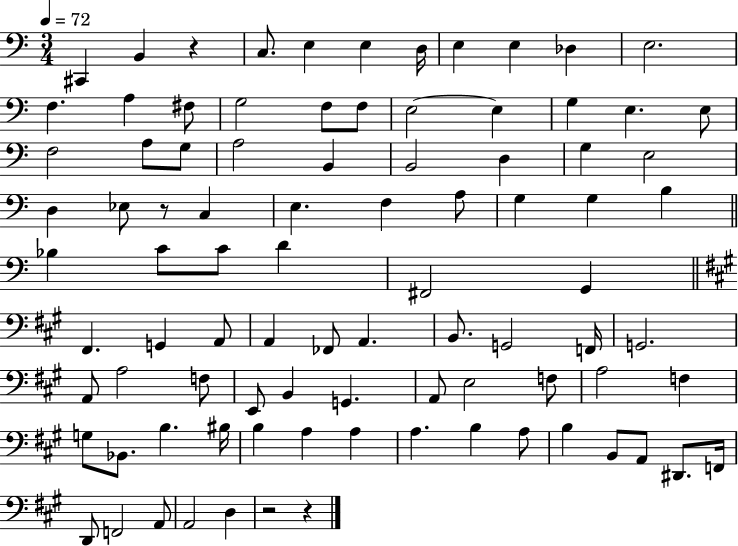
{
  \clef bass
  \numericTimeSignature
  \time 3/4
  \key c \major
  \tempo 4 = 72
  cis,4 b,4 r4 | c8. e4 e4 d16 | e4 e4 des4 | e2. | \break f4. a4 fis8 | g2 f8 f8 | e2~ e4 | g4 e4. e8 | \break f2 a8 g8 | a2 b,4 | b,2 d4 | g4 e2 | \break d4 ees8 r8 c4 | e4. f4 a8 | g4 g4 b4 | \bar "||" \break \key a \minor bes4 c'8 c'8 d'4 | fis,2 g,4 | \bar "||" \break \key a \major fis,4. g,4 a,8 | a,4 fes,8 a,4. | b,8. g,2 f,16 | g,2. | \break a,8 a2 f8 | e,8 b,4 g,4. | a,8 e2 f8 | a2 f4 | \break g8 bes,8. b4. bis16 | b4 a4 a4 | a4. b4 a8 | b4 b,8 a,8 dis,8. f,16 | \break d,8 f,2 a,8 | a,2 d4 | r2 r4 | \bar "|."
}